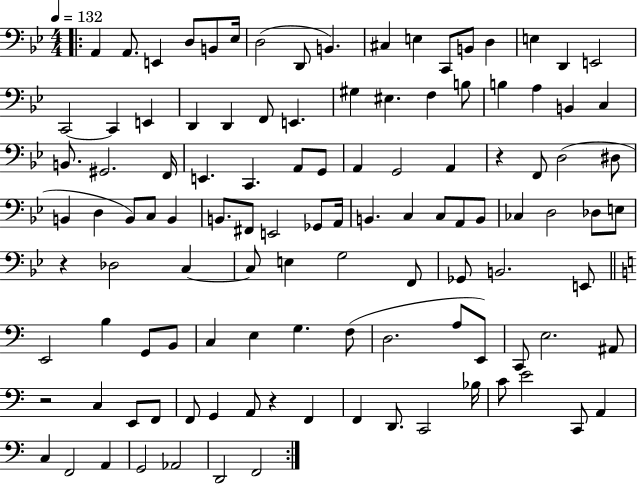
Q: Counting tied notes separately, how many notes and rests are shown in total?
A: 113